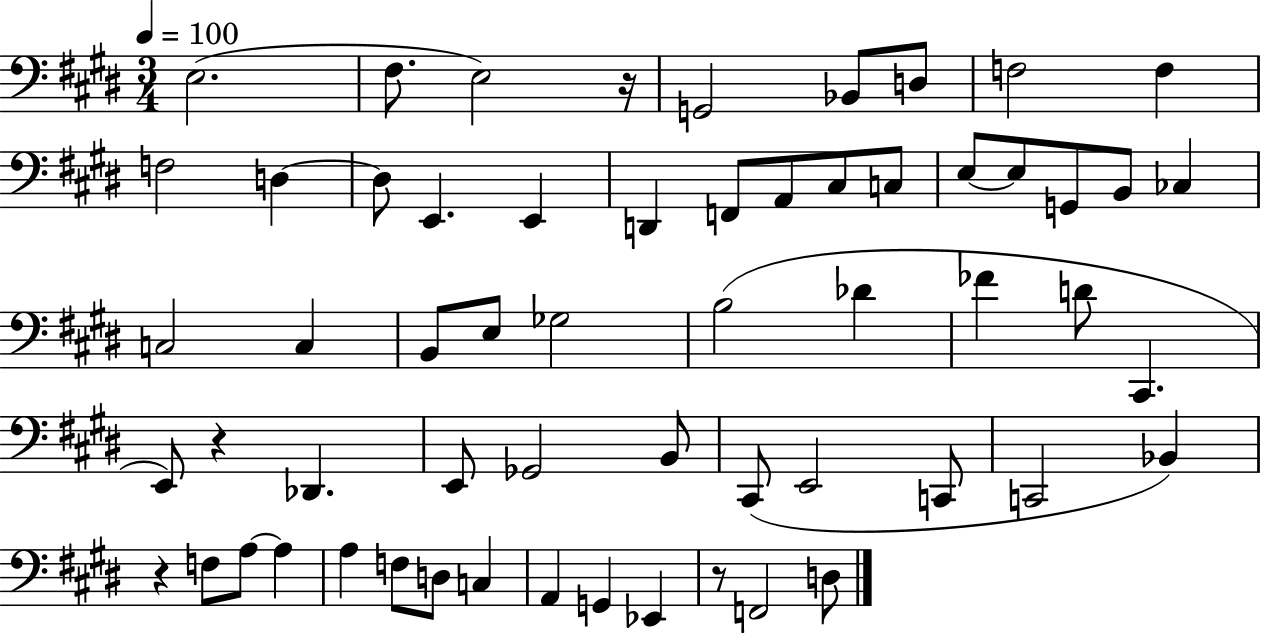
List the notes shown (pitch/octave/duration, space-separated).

E3/h. F#3/e. E3/h R/s G2/h Bb2/e D3/e F3/h F3/q F3/h D3/q D3/e E2/q. E2/q D2/q F2/e A2/e C#3/e C3/e E3/e E3/e G2/e B2/e Cb3/q C3/h C3/q B2/e E3/e Gb3/h B3/h Db4/q Fb4/q D4/e C#2/q. E2/e R/q Db2/q. E2/e Gb2/h B2/e C#2/e E2/h C2/e C2/h Bb2/q R/q F3/e A3/e A3/q A3/q F3/e D3/e C3/q A2/q G2/q Eb2/q R/e F2/h D3/e